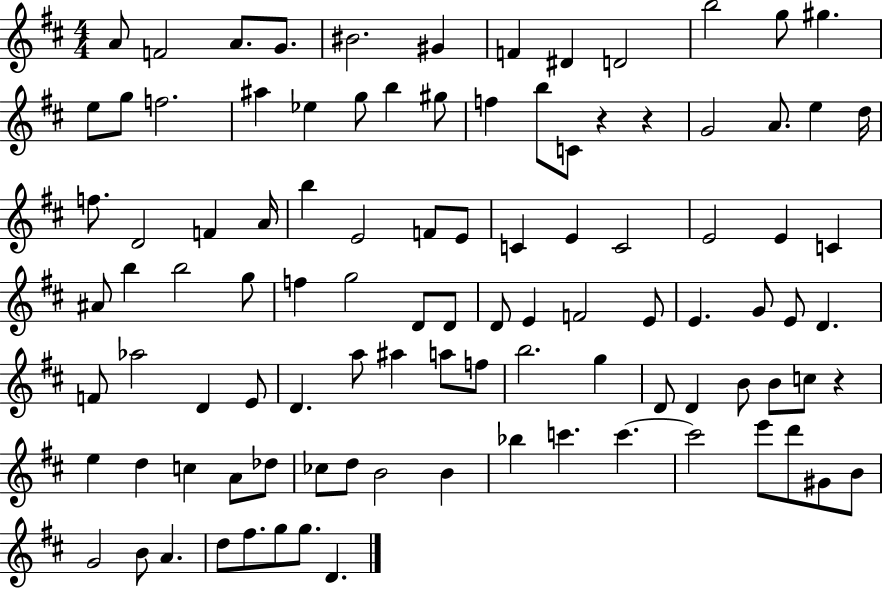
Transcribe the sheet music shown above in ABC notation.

X:1
T:
M:4/4
L:1/8
K:D
A =F4 A3/2 G3/2 | ^B6 ^G2 | =F2 ^D2 =D4 | b4 g ^g3 |
e g =f6 | ^a2 _e2 g b2 ^g | =f2 b =C z2 z2 | G4 A3/2 e2 d/2 |
=f3/2 D4 =F2 A/2 | b2 E4 =F E | =C2 E2 =C4 | E4 E2 =C2 |
^A b2 b4 g | =f2 g4 D D | D E2 =F4 E | E3 G E D3 |
=F _a4 D2 E | D3 a ^a2 =a =f | b6 g2 | D D2 B B =c z2 |
e2 d2 =c2 A _d | _c d B4 B2 | _b2 =c'3 =c'3- | =c'4 e' d' ^G B |
G4 B A3 | d f3/2 g g3/2 D3 |]